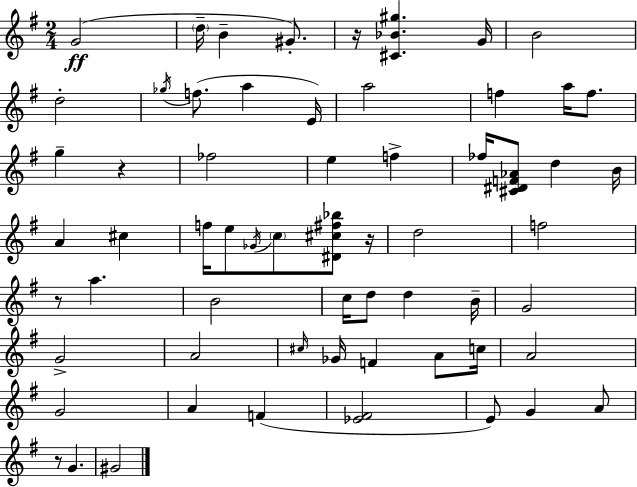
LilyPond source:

{
  \clef treble
  \numericTimeSignature
  \time 2/4
  \key g \major
  g'2(\ff | \parenthesize d''16-- b'4-- gis'8.-.) | r16 <cis' bes' gis''>4. g'16 | b'2 | \break d''2-. | \acciaccatura { ges''16 } f''8.( a''4 e'16) | a''2 | f''4 a''16 f''8. | \break g''4-- r4 | fes''2 | e''4 f''4-> | fes''16 <cis' dis' f' aes'>8 d''4 b'16 | \break a'4 cis''4 | f''16 e''8 \acciaccatura { ges'16 } \parenthesize c''8 <dis' cis'' fis'' bes''>8 r16 | d''2 | f''2 | \break r8 a''4. | b'2 | c''16 d''8 d''4 b'16-- | g'2 | \break g'2-> | a'2 | \grace { cis''16 } ges'16 f'4 a'8 c''16 | a'2 | \break g'2 | a'4 f'4( | <ees' fis'>2 | e'8) g'4 a'8 | \break r8 g'4. | gis'2 | \bar "|."
}